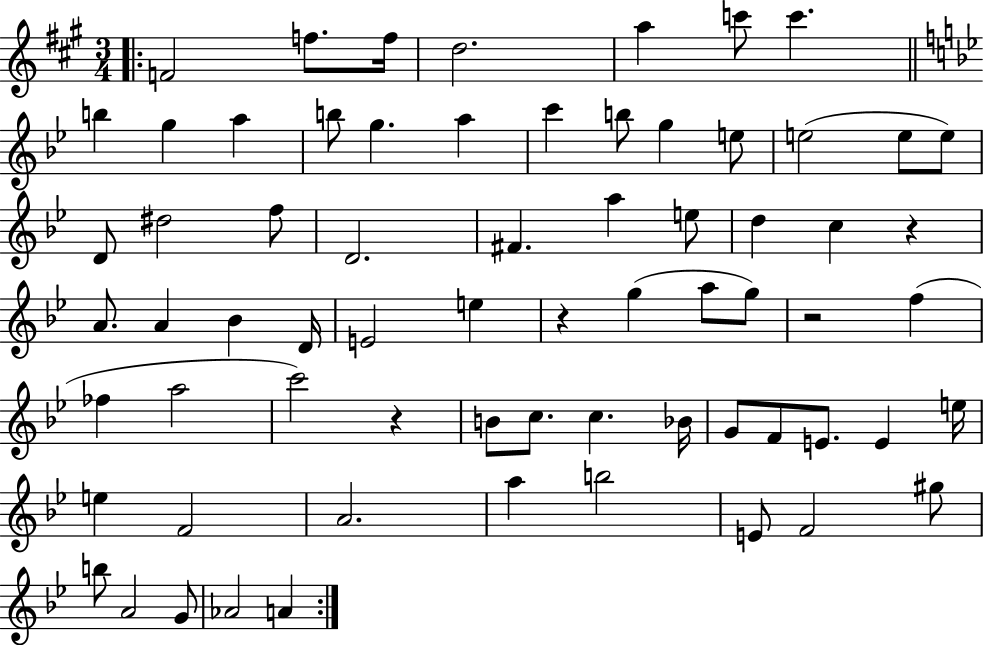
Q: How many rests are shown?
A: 4